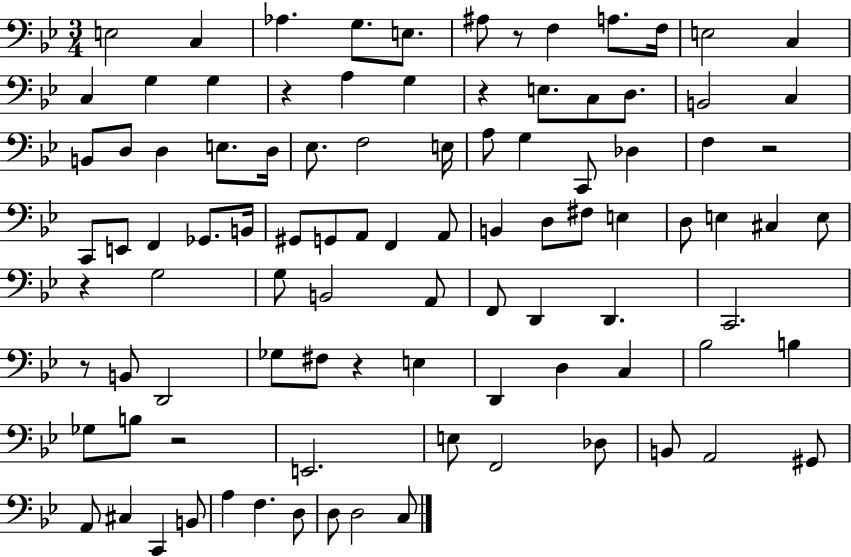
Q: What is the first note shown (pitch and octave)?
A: E3